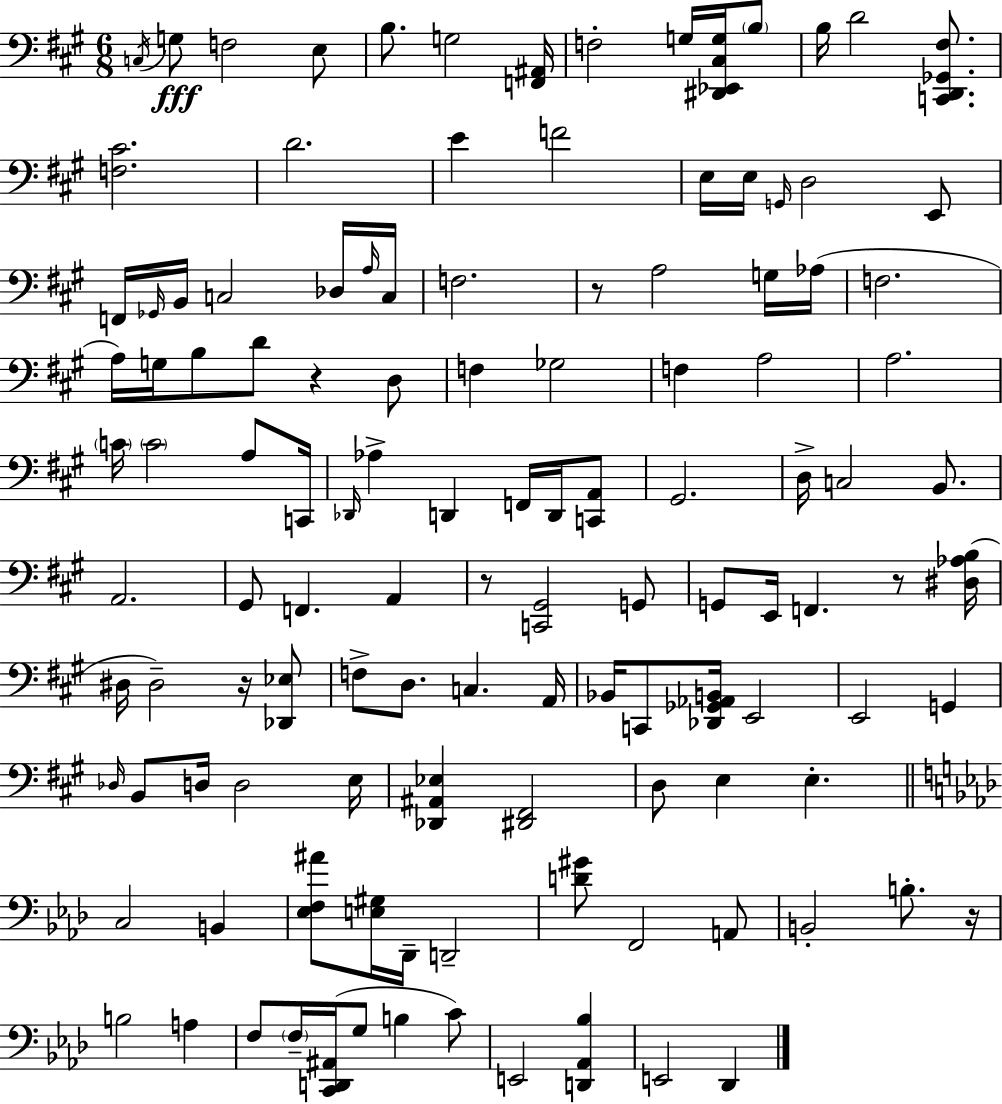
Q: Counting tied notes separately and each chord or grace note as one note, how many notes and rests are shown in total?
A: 121